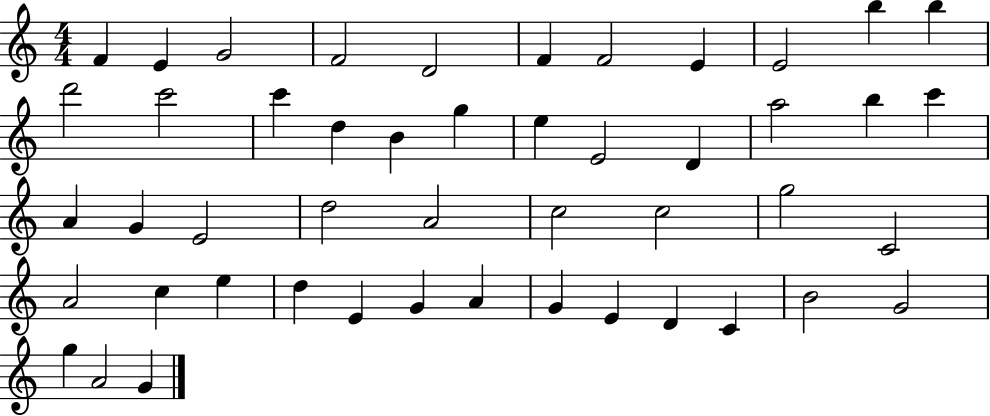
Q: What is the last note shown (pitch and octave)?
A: G4